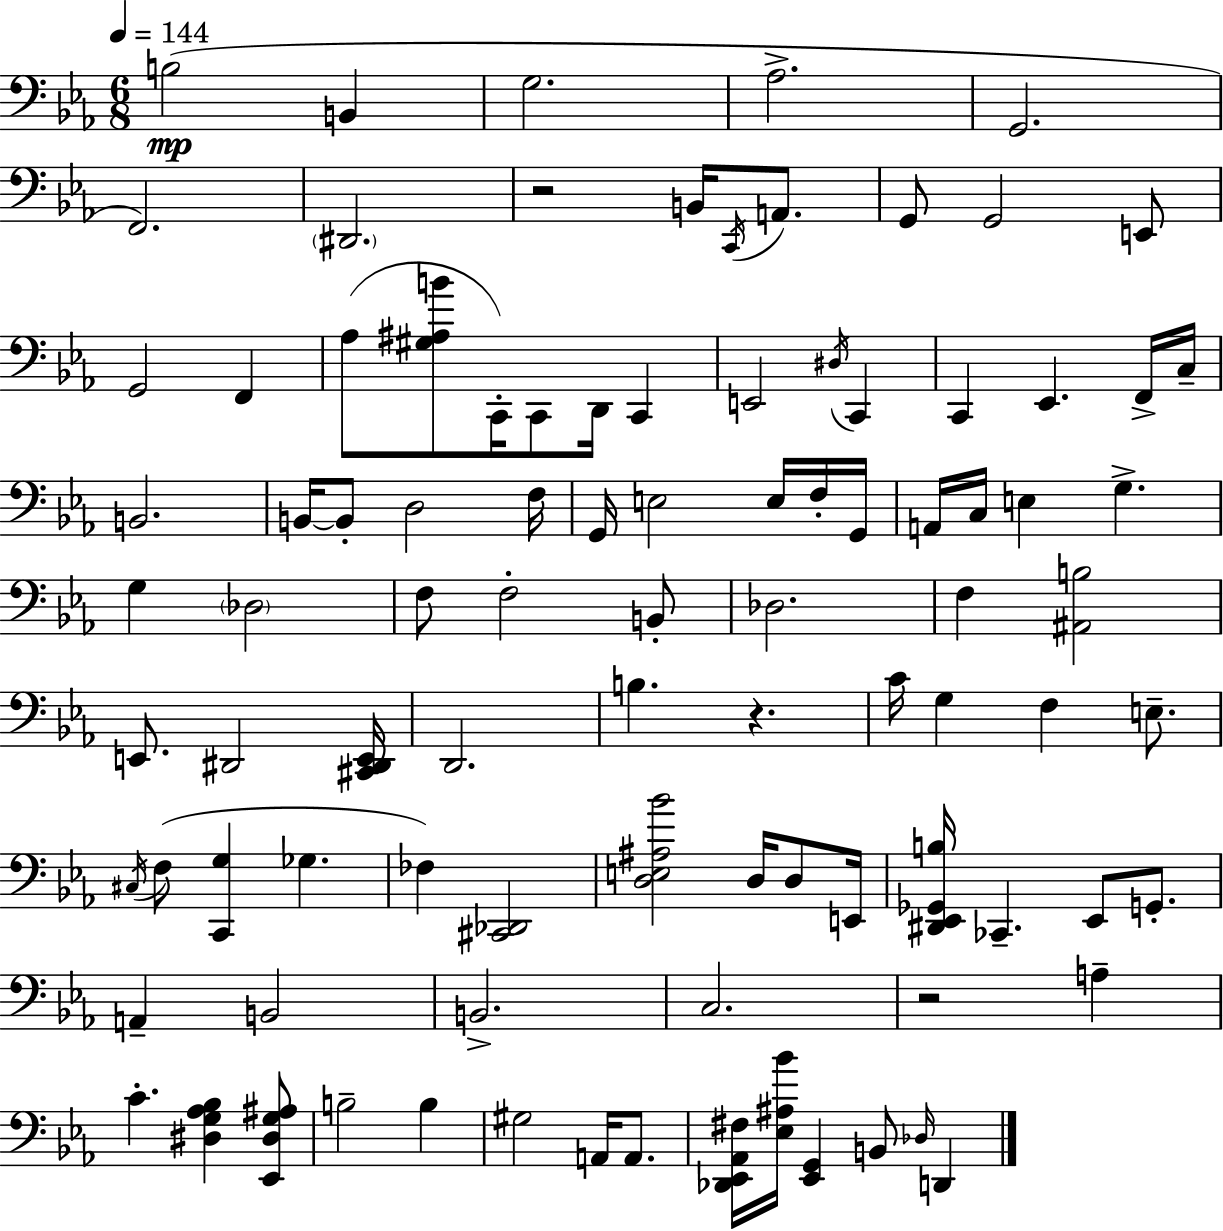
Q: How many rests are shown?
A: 3